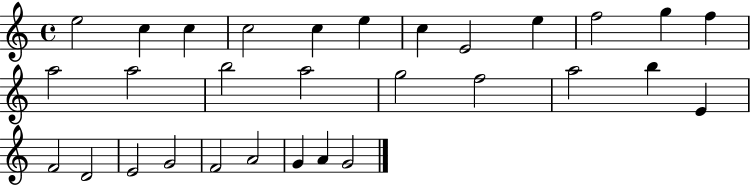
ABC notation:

X:1
T:
M:C
L:1/8
K:C
e4 c2 c2 | c4 c2 e2 | c2 E4 e2 | f4 g2 f2 |
a4 a4 | b4 a4 | g4 f4 | a4 b2 E2 |
F4 D4 | E4 G4 | F4 A4 | G2 A2 G4 |]